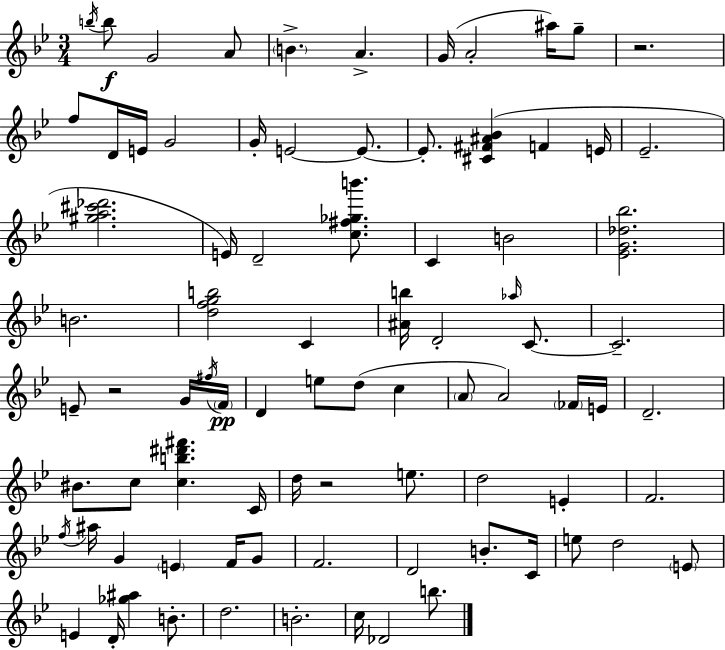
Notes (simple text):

{B5/s} B5/e G4/h A4/e B4/q. A4/q. G4/s A4/h A#5/s G5/e R/h. F5/e D4/s E4/s G4/h G4/s E4/h E4/e. E4/e. [C#4,F#4,A#4,Bb4]/q F4/q E4/s Eb4/h. [G#5,A5,C#6,Db6]/h. E4/s D4/h [C5,F#5,Gb5,B6]/e. C4/q B4/h [Eb4,G4,Db5,Bb5]/h. B4/h. [D5,F5,G5,B5]/h C4/q [A#4,B5]/s D4/h {Ab5/s} C4/e. C4/h. E4/e R/h G4/s {F#5/s} F4/s D4/q E5/e D5/e C5/q A4/e A4/h Fb4/s E4/s D4/h. B#4/e. C5/e [C5,B5,D#6,F#6]/q. C4/s D5/s R/h E5/e. D5/h E4/q F4/h. {F5/s} A#5/s G4/q E4/q F4/s G4/e F4/h. D4/h B4/e. C4/s E5/e D5/h E4/e E4/q D4/s [Gb5,A#5]/q B4/e. D5/h. B4/h. C5/s Db4/h B5/e.